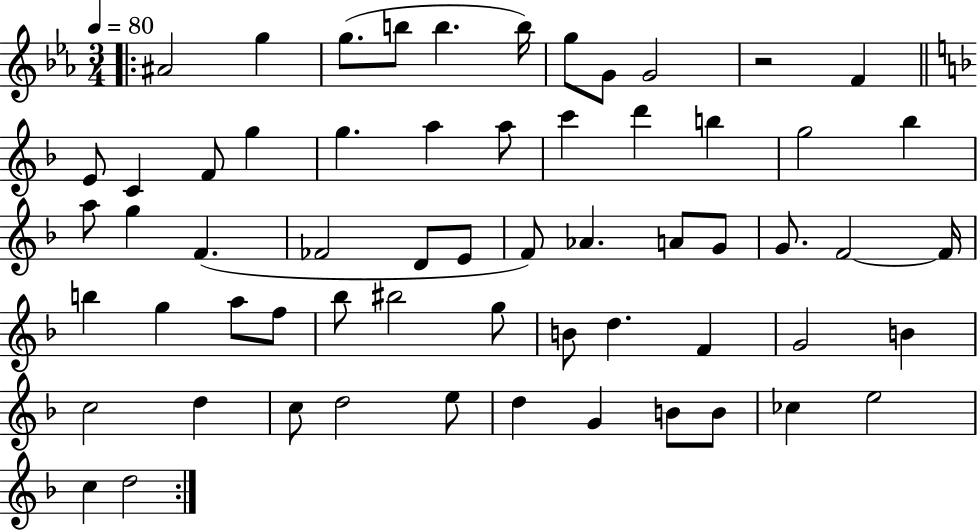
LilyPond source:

{
  \clef treble
  \numericTimeSignature
  \time 3/4
  \key ees \major
  \tempo 4 = 80
  \repeat volta 2 { \bar ".|:" ais'2 g''4 | g''8.( b''8 b''4. b''16) | g''8 g'8 g'2 | r2 f'4 | \break \bar "||" \break \key d \minor e'8 c'4 f'8 g''4 | g''4. a''4 a''8 | c'''4 d'''4 b''4 | g''2 bes''4 | \break a''8 g''4 f'4.( | fes'2 d'8 e'8 | f'8) aes'4. a'8 g'8 | g'8. f'2~ f'16 | \break b''4 g''4 a''8 f''8 | bes''8 bis''2 g''8 | b'8 d''4. f'4 | g'2 b'4 | \break c''2 d''4 | c''8 d''2 e''8 | d''4 g'4 b'8 b'8 | ces''4 e''2 | \break c''4 d''2 | }
}